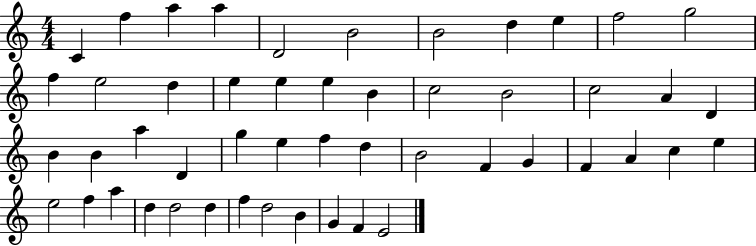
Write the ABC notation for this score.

X:1
T:
M:4/4
L:1/8
K:C
C2 f2 a2 a2 | D4 B4 | B4 d2 e2 | f4 g4 |
f2 e4 d2 | e2 e2 e2 B2 | c4 B4 | c4 A2 D2 |
B2 B2 a2 D2 | g2 e2 f2 d2 | B4 F2 G2 | F2 A2 c2 e2 |
e4 f2 a2 | d2 d4 d2 | f2 d4 B2 | G2 F2 E4 |]